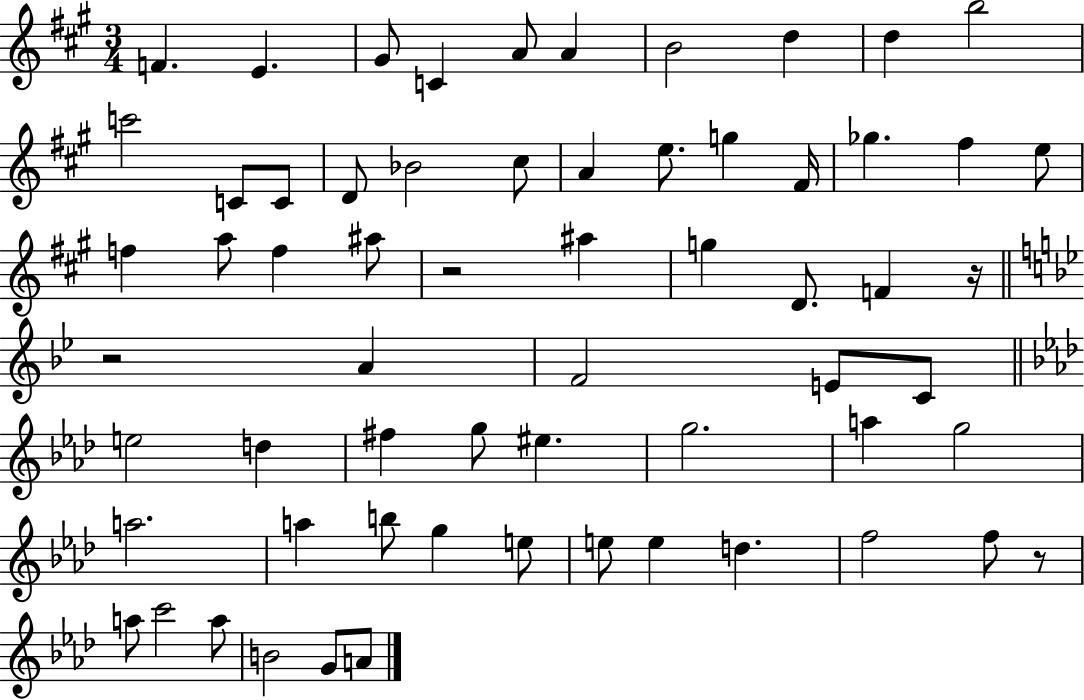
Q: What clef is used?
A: treble